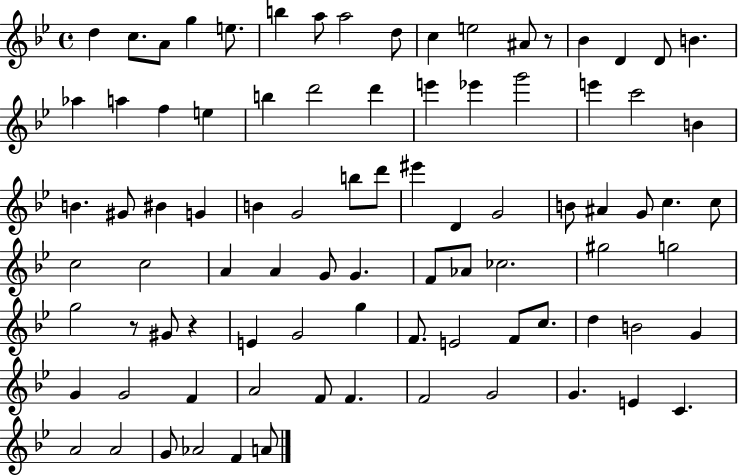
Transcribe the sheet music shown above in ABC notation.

X:1
T:
M:C
L:1/8
K:Bb
d2 c3/2 A g2 =e3/2 | =b2 a a4 d | c2 =e4 ^A z | B2 D2 D =B3 |
_a2 =a2 f2 =e2 | =b2 d'4 d'2 | =e'2 _e'2 g'4 | =e'2 c'4 =B2 |
=B3 ^G ^B2 =G2 | =B2 G4 =b d' | ^e'2 D2 G4 | =B ^A2 G c3 c |
c4 c4 | A2 A2 G G3 | F _A _c6 | ^g4 =g4 |
g4 z ^G z2 | =E2 G4 g2 | F3/2 =E4 F c3/2 | d2 =B4 G2 |
G2 G4 F2 | A4 F F3 | F4 G4 | G3 =E2 C3 |
A4 A4 | G _A4 F2 =A |]